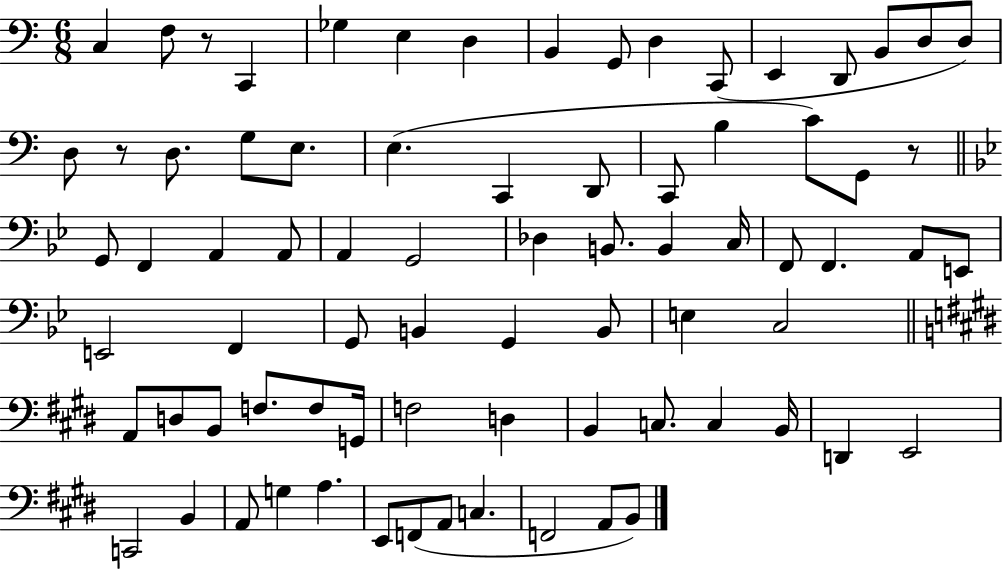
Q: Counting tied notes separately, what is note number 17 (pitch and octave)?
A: D3